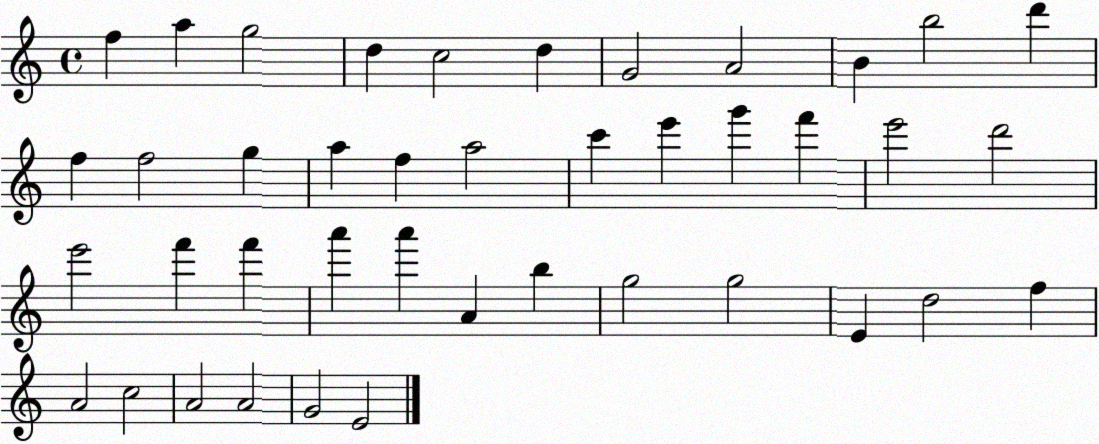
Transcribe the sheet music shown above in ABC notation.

X:1
T:
M:C
L:1/8
K:C
f2 a2 g4 | d2 c4 d2 | G4 A4 | B2 b4 d'2 |
f2 f4 g2 | a2 f2 a4 | c'2 e'2 g'2 f'2 | e'4 d'4 |
e'4 f'2 f'2 | a'2 a'2 A2 b2 | g4 g4 | E2 d4 f2 |
A4 c4 | A4 A4 | G4 E4 |]